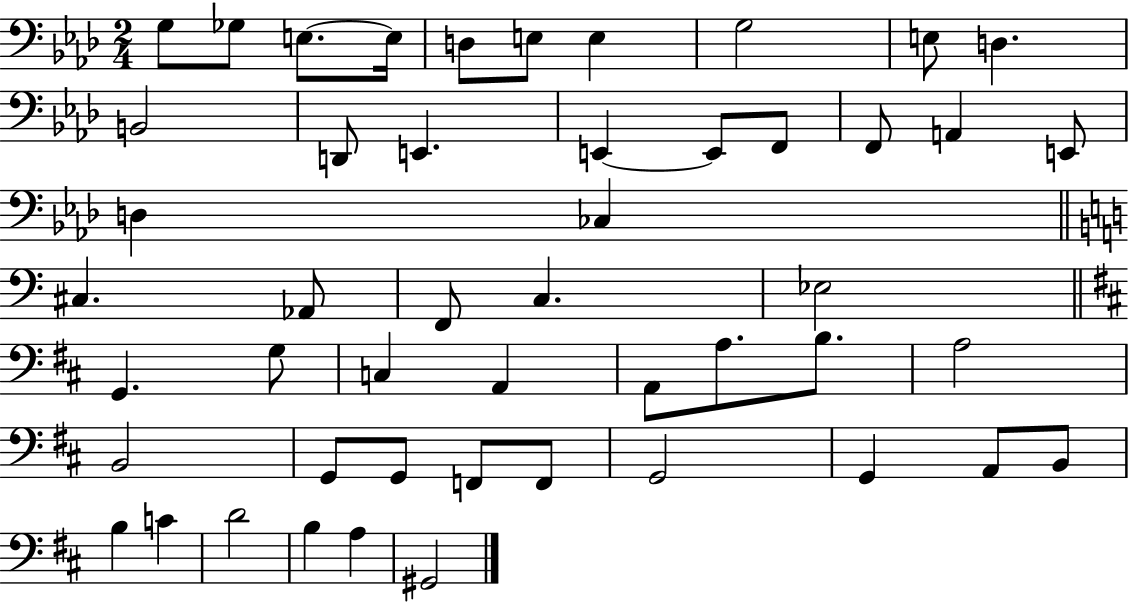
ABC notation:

X:1
T:
M:2/4
L:1/8
K:Ab clef=bass
G, _G, =E,3/2- =E,/2 | =D, =E, =E,2 | G,4 | =E, =D,3 |
=B,,4 | =D,, =E,,3 | =E,,2- =E,, F,, | F,, =A,,2 =E,, |
=D,2 _C,2 ||
K:Am clef=bass
^C,3 _A,, | F,, C,3 | _E,4 ||
K:D clef=bass
G,,3 G, | =C,2 A,,2 | A,, A,3/2 B,3/2 | A,4 |
B,,4 | G,, G,, =F,, =F,, | G,,4 | G,,2 A,, B,, |
B,2 =C2 | D4 | B,2 A,2 | ^G,,4 |]